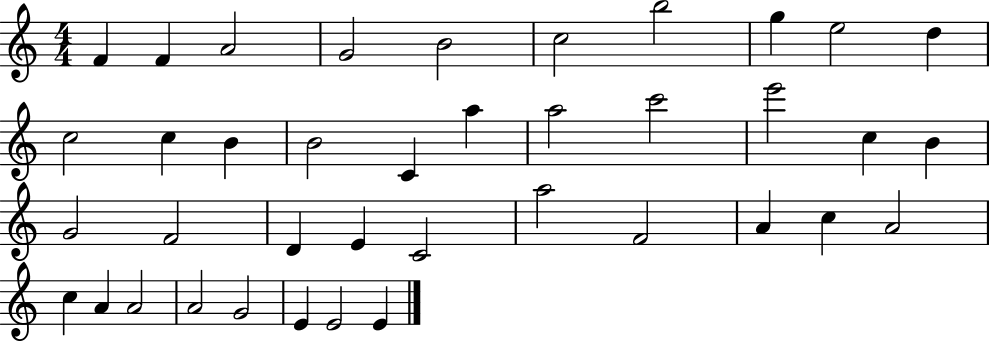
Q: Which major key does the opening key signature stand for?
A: C major